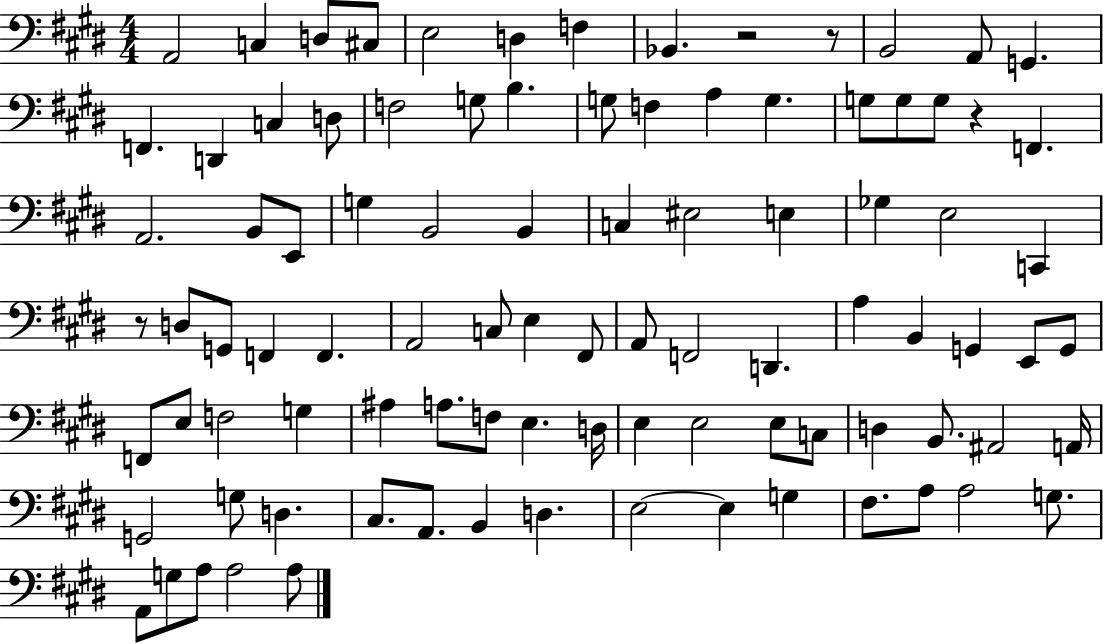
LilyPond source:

{
  \clef bass
  \numericTimeSignature
  \time 4/4
  \key e \major
  a,2 c4 d8 cis8 | e2 d4 f4 | bes,4. r2 r8 | b,2 a,8 g,4. | \break f,4. d,4 c4 d8 | f2 g8 b4. | g8 f4 a4 g4. | g8 g8 g8 r4 f,4. | \break a,2. b,8 e,8 | g4 b,2 b,4 | c4 eis2 e4 | ges4 e2 c,4 | \break r8 d8 g,8 f,4 f,4. | a,2 c8 e4 fis,8 | a,8 f,2 d,4. | a4 b,4 g,4 e,8 g,8 | \break f,8 e8 f2 g4 | ais4 a8. f8 e4. d16 | e4 e2 e8 c8 | d4 b,8. ais,2 a,16 | \break g,2 g8 d4. | cis8. a,8. b,4 d4. | e2~ e4 g4 | fis8. a8 a2 g8. | \break a,8 g8 a8 a2 a8 | \bar "|."
}